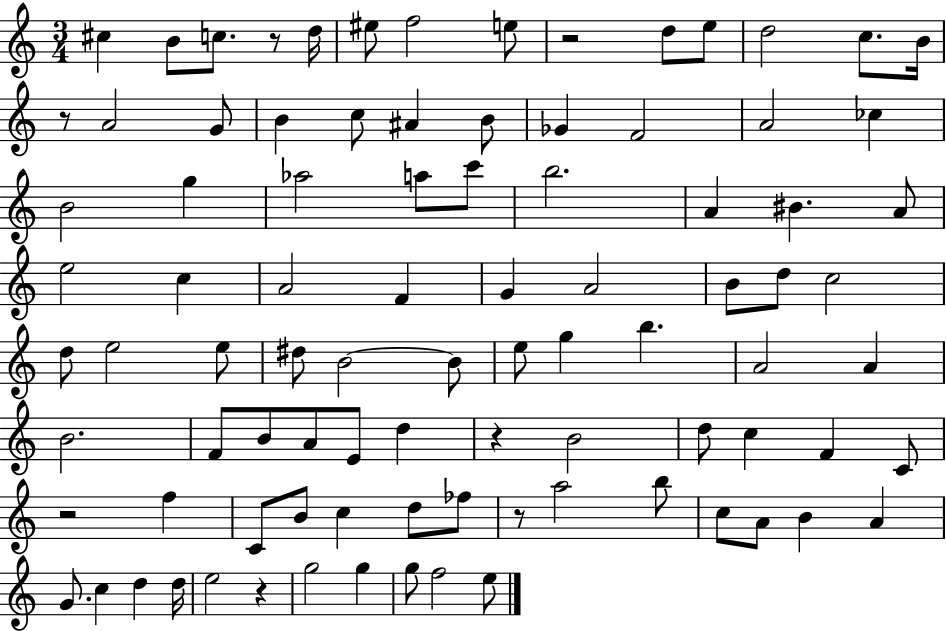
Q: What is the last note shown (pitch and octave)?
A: E5